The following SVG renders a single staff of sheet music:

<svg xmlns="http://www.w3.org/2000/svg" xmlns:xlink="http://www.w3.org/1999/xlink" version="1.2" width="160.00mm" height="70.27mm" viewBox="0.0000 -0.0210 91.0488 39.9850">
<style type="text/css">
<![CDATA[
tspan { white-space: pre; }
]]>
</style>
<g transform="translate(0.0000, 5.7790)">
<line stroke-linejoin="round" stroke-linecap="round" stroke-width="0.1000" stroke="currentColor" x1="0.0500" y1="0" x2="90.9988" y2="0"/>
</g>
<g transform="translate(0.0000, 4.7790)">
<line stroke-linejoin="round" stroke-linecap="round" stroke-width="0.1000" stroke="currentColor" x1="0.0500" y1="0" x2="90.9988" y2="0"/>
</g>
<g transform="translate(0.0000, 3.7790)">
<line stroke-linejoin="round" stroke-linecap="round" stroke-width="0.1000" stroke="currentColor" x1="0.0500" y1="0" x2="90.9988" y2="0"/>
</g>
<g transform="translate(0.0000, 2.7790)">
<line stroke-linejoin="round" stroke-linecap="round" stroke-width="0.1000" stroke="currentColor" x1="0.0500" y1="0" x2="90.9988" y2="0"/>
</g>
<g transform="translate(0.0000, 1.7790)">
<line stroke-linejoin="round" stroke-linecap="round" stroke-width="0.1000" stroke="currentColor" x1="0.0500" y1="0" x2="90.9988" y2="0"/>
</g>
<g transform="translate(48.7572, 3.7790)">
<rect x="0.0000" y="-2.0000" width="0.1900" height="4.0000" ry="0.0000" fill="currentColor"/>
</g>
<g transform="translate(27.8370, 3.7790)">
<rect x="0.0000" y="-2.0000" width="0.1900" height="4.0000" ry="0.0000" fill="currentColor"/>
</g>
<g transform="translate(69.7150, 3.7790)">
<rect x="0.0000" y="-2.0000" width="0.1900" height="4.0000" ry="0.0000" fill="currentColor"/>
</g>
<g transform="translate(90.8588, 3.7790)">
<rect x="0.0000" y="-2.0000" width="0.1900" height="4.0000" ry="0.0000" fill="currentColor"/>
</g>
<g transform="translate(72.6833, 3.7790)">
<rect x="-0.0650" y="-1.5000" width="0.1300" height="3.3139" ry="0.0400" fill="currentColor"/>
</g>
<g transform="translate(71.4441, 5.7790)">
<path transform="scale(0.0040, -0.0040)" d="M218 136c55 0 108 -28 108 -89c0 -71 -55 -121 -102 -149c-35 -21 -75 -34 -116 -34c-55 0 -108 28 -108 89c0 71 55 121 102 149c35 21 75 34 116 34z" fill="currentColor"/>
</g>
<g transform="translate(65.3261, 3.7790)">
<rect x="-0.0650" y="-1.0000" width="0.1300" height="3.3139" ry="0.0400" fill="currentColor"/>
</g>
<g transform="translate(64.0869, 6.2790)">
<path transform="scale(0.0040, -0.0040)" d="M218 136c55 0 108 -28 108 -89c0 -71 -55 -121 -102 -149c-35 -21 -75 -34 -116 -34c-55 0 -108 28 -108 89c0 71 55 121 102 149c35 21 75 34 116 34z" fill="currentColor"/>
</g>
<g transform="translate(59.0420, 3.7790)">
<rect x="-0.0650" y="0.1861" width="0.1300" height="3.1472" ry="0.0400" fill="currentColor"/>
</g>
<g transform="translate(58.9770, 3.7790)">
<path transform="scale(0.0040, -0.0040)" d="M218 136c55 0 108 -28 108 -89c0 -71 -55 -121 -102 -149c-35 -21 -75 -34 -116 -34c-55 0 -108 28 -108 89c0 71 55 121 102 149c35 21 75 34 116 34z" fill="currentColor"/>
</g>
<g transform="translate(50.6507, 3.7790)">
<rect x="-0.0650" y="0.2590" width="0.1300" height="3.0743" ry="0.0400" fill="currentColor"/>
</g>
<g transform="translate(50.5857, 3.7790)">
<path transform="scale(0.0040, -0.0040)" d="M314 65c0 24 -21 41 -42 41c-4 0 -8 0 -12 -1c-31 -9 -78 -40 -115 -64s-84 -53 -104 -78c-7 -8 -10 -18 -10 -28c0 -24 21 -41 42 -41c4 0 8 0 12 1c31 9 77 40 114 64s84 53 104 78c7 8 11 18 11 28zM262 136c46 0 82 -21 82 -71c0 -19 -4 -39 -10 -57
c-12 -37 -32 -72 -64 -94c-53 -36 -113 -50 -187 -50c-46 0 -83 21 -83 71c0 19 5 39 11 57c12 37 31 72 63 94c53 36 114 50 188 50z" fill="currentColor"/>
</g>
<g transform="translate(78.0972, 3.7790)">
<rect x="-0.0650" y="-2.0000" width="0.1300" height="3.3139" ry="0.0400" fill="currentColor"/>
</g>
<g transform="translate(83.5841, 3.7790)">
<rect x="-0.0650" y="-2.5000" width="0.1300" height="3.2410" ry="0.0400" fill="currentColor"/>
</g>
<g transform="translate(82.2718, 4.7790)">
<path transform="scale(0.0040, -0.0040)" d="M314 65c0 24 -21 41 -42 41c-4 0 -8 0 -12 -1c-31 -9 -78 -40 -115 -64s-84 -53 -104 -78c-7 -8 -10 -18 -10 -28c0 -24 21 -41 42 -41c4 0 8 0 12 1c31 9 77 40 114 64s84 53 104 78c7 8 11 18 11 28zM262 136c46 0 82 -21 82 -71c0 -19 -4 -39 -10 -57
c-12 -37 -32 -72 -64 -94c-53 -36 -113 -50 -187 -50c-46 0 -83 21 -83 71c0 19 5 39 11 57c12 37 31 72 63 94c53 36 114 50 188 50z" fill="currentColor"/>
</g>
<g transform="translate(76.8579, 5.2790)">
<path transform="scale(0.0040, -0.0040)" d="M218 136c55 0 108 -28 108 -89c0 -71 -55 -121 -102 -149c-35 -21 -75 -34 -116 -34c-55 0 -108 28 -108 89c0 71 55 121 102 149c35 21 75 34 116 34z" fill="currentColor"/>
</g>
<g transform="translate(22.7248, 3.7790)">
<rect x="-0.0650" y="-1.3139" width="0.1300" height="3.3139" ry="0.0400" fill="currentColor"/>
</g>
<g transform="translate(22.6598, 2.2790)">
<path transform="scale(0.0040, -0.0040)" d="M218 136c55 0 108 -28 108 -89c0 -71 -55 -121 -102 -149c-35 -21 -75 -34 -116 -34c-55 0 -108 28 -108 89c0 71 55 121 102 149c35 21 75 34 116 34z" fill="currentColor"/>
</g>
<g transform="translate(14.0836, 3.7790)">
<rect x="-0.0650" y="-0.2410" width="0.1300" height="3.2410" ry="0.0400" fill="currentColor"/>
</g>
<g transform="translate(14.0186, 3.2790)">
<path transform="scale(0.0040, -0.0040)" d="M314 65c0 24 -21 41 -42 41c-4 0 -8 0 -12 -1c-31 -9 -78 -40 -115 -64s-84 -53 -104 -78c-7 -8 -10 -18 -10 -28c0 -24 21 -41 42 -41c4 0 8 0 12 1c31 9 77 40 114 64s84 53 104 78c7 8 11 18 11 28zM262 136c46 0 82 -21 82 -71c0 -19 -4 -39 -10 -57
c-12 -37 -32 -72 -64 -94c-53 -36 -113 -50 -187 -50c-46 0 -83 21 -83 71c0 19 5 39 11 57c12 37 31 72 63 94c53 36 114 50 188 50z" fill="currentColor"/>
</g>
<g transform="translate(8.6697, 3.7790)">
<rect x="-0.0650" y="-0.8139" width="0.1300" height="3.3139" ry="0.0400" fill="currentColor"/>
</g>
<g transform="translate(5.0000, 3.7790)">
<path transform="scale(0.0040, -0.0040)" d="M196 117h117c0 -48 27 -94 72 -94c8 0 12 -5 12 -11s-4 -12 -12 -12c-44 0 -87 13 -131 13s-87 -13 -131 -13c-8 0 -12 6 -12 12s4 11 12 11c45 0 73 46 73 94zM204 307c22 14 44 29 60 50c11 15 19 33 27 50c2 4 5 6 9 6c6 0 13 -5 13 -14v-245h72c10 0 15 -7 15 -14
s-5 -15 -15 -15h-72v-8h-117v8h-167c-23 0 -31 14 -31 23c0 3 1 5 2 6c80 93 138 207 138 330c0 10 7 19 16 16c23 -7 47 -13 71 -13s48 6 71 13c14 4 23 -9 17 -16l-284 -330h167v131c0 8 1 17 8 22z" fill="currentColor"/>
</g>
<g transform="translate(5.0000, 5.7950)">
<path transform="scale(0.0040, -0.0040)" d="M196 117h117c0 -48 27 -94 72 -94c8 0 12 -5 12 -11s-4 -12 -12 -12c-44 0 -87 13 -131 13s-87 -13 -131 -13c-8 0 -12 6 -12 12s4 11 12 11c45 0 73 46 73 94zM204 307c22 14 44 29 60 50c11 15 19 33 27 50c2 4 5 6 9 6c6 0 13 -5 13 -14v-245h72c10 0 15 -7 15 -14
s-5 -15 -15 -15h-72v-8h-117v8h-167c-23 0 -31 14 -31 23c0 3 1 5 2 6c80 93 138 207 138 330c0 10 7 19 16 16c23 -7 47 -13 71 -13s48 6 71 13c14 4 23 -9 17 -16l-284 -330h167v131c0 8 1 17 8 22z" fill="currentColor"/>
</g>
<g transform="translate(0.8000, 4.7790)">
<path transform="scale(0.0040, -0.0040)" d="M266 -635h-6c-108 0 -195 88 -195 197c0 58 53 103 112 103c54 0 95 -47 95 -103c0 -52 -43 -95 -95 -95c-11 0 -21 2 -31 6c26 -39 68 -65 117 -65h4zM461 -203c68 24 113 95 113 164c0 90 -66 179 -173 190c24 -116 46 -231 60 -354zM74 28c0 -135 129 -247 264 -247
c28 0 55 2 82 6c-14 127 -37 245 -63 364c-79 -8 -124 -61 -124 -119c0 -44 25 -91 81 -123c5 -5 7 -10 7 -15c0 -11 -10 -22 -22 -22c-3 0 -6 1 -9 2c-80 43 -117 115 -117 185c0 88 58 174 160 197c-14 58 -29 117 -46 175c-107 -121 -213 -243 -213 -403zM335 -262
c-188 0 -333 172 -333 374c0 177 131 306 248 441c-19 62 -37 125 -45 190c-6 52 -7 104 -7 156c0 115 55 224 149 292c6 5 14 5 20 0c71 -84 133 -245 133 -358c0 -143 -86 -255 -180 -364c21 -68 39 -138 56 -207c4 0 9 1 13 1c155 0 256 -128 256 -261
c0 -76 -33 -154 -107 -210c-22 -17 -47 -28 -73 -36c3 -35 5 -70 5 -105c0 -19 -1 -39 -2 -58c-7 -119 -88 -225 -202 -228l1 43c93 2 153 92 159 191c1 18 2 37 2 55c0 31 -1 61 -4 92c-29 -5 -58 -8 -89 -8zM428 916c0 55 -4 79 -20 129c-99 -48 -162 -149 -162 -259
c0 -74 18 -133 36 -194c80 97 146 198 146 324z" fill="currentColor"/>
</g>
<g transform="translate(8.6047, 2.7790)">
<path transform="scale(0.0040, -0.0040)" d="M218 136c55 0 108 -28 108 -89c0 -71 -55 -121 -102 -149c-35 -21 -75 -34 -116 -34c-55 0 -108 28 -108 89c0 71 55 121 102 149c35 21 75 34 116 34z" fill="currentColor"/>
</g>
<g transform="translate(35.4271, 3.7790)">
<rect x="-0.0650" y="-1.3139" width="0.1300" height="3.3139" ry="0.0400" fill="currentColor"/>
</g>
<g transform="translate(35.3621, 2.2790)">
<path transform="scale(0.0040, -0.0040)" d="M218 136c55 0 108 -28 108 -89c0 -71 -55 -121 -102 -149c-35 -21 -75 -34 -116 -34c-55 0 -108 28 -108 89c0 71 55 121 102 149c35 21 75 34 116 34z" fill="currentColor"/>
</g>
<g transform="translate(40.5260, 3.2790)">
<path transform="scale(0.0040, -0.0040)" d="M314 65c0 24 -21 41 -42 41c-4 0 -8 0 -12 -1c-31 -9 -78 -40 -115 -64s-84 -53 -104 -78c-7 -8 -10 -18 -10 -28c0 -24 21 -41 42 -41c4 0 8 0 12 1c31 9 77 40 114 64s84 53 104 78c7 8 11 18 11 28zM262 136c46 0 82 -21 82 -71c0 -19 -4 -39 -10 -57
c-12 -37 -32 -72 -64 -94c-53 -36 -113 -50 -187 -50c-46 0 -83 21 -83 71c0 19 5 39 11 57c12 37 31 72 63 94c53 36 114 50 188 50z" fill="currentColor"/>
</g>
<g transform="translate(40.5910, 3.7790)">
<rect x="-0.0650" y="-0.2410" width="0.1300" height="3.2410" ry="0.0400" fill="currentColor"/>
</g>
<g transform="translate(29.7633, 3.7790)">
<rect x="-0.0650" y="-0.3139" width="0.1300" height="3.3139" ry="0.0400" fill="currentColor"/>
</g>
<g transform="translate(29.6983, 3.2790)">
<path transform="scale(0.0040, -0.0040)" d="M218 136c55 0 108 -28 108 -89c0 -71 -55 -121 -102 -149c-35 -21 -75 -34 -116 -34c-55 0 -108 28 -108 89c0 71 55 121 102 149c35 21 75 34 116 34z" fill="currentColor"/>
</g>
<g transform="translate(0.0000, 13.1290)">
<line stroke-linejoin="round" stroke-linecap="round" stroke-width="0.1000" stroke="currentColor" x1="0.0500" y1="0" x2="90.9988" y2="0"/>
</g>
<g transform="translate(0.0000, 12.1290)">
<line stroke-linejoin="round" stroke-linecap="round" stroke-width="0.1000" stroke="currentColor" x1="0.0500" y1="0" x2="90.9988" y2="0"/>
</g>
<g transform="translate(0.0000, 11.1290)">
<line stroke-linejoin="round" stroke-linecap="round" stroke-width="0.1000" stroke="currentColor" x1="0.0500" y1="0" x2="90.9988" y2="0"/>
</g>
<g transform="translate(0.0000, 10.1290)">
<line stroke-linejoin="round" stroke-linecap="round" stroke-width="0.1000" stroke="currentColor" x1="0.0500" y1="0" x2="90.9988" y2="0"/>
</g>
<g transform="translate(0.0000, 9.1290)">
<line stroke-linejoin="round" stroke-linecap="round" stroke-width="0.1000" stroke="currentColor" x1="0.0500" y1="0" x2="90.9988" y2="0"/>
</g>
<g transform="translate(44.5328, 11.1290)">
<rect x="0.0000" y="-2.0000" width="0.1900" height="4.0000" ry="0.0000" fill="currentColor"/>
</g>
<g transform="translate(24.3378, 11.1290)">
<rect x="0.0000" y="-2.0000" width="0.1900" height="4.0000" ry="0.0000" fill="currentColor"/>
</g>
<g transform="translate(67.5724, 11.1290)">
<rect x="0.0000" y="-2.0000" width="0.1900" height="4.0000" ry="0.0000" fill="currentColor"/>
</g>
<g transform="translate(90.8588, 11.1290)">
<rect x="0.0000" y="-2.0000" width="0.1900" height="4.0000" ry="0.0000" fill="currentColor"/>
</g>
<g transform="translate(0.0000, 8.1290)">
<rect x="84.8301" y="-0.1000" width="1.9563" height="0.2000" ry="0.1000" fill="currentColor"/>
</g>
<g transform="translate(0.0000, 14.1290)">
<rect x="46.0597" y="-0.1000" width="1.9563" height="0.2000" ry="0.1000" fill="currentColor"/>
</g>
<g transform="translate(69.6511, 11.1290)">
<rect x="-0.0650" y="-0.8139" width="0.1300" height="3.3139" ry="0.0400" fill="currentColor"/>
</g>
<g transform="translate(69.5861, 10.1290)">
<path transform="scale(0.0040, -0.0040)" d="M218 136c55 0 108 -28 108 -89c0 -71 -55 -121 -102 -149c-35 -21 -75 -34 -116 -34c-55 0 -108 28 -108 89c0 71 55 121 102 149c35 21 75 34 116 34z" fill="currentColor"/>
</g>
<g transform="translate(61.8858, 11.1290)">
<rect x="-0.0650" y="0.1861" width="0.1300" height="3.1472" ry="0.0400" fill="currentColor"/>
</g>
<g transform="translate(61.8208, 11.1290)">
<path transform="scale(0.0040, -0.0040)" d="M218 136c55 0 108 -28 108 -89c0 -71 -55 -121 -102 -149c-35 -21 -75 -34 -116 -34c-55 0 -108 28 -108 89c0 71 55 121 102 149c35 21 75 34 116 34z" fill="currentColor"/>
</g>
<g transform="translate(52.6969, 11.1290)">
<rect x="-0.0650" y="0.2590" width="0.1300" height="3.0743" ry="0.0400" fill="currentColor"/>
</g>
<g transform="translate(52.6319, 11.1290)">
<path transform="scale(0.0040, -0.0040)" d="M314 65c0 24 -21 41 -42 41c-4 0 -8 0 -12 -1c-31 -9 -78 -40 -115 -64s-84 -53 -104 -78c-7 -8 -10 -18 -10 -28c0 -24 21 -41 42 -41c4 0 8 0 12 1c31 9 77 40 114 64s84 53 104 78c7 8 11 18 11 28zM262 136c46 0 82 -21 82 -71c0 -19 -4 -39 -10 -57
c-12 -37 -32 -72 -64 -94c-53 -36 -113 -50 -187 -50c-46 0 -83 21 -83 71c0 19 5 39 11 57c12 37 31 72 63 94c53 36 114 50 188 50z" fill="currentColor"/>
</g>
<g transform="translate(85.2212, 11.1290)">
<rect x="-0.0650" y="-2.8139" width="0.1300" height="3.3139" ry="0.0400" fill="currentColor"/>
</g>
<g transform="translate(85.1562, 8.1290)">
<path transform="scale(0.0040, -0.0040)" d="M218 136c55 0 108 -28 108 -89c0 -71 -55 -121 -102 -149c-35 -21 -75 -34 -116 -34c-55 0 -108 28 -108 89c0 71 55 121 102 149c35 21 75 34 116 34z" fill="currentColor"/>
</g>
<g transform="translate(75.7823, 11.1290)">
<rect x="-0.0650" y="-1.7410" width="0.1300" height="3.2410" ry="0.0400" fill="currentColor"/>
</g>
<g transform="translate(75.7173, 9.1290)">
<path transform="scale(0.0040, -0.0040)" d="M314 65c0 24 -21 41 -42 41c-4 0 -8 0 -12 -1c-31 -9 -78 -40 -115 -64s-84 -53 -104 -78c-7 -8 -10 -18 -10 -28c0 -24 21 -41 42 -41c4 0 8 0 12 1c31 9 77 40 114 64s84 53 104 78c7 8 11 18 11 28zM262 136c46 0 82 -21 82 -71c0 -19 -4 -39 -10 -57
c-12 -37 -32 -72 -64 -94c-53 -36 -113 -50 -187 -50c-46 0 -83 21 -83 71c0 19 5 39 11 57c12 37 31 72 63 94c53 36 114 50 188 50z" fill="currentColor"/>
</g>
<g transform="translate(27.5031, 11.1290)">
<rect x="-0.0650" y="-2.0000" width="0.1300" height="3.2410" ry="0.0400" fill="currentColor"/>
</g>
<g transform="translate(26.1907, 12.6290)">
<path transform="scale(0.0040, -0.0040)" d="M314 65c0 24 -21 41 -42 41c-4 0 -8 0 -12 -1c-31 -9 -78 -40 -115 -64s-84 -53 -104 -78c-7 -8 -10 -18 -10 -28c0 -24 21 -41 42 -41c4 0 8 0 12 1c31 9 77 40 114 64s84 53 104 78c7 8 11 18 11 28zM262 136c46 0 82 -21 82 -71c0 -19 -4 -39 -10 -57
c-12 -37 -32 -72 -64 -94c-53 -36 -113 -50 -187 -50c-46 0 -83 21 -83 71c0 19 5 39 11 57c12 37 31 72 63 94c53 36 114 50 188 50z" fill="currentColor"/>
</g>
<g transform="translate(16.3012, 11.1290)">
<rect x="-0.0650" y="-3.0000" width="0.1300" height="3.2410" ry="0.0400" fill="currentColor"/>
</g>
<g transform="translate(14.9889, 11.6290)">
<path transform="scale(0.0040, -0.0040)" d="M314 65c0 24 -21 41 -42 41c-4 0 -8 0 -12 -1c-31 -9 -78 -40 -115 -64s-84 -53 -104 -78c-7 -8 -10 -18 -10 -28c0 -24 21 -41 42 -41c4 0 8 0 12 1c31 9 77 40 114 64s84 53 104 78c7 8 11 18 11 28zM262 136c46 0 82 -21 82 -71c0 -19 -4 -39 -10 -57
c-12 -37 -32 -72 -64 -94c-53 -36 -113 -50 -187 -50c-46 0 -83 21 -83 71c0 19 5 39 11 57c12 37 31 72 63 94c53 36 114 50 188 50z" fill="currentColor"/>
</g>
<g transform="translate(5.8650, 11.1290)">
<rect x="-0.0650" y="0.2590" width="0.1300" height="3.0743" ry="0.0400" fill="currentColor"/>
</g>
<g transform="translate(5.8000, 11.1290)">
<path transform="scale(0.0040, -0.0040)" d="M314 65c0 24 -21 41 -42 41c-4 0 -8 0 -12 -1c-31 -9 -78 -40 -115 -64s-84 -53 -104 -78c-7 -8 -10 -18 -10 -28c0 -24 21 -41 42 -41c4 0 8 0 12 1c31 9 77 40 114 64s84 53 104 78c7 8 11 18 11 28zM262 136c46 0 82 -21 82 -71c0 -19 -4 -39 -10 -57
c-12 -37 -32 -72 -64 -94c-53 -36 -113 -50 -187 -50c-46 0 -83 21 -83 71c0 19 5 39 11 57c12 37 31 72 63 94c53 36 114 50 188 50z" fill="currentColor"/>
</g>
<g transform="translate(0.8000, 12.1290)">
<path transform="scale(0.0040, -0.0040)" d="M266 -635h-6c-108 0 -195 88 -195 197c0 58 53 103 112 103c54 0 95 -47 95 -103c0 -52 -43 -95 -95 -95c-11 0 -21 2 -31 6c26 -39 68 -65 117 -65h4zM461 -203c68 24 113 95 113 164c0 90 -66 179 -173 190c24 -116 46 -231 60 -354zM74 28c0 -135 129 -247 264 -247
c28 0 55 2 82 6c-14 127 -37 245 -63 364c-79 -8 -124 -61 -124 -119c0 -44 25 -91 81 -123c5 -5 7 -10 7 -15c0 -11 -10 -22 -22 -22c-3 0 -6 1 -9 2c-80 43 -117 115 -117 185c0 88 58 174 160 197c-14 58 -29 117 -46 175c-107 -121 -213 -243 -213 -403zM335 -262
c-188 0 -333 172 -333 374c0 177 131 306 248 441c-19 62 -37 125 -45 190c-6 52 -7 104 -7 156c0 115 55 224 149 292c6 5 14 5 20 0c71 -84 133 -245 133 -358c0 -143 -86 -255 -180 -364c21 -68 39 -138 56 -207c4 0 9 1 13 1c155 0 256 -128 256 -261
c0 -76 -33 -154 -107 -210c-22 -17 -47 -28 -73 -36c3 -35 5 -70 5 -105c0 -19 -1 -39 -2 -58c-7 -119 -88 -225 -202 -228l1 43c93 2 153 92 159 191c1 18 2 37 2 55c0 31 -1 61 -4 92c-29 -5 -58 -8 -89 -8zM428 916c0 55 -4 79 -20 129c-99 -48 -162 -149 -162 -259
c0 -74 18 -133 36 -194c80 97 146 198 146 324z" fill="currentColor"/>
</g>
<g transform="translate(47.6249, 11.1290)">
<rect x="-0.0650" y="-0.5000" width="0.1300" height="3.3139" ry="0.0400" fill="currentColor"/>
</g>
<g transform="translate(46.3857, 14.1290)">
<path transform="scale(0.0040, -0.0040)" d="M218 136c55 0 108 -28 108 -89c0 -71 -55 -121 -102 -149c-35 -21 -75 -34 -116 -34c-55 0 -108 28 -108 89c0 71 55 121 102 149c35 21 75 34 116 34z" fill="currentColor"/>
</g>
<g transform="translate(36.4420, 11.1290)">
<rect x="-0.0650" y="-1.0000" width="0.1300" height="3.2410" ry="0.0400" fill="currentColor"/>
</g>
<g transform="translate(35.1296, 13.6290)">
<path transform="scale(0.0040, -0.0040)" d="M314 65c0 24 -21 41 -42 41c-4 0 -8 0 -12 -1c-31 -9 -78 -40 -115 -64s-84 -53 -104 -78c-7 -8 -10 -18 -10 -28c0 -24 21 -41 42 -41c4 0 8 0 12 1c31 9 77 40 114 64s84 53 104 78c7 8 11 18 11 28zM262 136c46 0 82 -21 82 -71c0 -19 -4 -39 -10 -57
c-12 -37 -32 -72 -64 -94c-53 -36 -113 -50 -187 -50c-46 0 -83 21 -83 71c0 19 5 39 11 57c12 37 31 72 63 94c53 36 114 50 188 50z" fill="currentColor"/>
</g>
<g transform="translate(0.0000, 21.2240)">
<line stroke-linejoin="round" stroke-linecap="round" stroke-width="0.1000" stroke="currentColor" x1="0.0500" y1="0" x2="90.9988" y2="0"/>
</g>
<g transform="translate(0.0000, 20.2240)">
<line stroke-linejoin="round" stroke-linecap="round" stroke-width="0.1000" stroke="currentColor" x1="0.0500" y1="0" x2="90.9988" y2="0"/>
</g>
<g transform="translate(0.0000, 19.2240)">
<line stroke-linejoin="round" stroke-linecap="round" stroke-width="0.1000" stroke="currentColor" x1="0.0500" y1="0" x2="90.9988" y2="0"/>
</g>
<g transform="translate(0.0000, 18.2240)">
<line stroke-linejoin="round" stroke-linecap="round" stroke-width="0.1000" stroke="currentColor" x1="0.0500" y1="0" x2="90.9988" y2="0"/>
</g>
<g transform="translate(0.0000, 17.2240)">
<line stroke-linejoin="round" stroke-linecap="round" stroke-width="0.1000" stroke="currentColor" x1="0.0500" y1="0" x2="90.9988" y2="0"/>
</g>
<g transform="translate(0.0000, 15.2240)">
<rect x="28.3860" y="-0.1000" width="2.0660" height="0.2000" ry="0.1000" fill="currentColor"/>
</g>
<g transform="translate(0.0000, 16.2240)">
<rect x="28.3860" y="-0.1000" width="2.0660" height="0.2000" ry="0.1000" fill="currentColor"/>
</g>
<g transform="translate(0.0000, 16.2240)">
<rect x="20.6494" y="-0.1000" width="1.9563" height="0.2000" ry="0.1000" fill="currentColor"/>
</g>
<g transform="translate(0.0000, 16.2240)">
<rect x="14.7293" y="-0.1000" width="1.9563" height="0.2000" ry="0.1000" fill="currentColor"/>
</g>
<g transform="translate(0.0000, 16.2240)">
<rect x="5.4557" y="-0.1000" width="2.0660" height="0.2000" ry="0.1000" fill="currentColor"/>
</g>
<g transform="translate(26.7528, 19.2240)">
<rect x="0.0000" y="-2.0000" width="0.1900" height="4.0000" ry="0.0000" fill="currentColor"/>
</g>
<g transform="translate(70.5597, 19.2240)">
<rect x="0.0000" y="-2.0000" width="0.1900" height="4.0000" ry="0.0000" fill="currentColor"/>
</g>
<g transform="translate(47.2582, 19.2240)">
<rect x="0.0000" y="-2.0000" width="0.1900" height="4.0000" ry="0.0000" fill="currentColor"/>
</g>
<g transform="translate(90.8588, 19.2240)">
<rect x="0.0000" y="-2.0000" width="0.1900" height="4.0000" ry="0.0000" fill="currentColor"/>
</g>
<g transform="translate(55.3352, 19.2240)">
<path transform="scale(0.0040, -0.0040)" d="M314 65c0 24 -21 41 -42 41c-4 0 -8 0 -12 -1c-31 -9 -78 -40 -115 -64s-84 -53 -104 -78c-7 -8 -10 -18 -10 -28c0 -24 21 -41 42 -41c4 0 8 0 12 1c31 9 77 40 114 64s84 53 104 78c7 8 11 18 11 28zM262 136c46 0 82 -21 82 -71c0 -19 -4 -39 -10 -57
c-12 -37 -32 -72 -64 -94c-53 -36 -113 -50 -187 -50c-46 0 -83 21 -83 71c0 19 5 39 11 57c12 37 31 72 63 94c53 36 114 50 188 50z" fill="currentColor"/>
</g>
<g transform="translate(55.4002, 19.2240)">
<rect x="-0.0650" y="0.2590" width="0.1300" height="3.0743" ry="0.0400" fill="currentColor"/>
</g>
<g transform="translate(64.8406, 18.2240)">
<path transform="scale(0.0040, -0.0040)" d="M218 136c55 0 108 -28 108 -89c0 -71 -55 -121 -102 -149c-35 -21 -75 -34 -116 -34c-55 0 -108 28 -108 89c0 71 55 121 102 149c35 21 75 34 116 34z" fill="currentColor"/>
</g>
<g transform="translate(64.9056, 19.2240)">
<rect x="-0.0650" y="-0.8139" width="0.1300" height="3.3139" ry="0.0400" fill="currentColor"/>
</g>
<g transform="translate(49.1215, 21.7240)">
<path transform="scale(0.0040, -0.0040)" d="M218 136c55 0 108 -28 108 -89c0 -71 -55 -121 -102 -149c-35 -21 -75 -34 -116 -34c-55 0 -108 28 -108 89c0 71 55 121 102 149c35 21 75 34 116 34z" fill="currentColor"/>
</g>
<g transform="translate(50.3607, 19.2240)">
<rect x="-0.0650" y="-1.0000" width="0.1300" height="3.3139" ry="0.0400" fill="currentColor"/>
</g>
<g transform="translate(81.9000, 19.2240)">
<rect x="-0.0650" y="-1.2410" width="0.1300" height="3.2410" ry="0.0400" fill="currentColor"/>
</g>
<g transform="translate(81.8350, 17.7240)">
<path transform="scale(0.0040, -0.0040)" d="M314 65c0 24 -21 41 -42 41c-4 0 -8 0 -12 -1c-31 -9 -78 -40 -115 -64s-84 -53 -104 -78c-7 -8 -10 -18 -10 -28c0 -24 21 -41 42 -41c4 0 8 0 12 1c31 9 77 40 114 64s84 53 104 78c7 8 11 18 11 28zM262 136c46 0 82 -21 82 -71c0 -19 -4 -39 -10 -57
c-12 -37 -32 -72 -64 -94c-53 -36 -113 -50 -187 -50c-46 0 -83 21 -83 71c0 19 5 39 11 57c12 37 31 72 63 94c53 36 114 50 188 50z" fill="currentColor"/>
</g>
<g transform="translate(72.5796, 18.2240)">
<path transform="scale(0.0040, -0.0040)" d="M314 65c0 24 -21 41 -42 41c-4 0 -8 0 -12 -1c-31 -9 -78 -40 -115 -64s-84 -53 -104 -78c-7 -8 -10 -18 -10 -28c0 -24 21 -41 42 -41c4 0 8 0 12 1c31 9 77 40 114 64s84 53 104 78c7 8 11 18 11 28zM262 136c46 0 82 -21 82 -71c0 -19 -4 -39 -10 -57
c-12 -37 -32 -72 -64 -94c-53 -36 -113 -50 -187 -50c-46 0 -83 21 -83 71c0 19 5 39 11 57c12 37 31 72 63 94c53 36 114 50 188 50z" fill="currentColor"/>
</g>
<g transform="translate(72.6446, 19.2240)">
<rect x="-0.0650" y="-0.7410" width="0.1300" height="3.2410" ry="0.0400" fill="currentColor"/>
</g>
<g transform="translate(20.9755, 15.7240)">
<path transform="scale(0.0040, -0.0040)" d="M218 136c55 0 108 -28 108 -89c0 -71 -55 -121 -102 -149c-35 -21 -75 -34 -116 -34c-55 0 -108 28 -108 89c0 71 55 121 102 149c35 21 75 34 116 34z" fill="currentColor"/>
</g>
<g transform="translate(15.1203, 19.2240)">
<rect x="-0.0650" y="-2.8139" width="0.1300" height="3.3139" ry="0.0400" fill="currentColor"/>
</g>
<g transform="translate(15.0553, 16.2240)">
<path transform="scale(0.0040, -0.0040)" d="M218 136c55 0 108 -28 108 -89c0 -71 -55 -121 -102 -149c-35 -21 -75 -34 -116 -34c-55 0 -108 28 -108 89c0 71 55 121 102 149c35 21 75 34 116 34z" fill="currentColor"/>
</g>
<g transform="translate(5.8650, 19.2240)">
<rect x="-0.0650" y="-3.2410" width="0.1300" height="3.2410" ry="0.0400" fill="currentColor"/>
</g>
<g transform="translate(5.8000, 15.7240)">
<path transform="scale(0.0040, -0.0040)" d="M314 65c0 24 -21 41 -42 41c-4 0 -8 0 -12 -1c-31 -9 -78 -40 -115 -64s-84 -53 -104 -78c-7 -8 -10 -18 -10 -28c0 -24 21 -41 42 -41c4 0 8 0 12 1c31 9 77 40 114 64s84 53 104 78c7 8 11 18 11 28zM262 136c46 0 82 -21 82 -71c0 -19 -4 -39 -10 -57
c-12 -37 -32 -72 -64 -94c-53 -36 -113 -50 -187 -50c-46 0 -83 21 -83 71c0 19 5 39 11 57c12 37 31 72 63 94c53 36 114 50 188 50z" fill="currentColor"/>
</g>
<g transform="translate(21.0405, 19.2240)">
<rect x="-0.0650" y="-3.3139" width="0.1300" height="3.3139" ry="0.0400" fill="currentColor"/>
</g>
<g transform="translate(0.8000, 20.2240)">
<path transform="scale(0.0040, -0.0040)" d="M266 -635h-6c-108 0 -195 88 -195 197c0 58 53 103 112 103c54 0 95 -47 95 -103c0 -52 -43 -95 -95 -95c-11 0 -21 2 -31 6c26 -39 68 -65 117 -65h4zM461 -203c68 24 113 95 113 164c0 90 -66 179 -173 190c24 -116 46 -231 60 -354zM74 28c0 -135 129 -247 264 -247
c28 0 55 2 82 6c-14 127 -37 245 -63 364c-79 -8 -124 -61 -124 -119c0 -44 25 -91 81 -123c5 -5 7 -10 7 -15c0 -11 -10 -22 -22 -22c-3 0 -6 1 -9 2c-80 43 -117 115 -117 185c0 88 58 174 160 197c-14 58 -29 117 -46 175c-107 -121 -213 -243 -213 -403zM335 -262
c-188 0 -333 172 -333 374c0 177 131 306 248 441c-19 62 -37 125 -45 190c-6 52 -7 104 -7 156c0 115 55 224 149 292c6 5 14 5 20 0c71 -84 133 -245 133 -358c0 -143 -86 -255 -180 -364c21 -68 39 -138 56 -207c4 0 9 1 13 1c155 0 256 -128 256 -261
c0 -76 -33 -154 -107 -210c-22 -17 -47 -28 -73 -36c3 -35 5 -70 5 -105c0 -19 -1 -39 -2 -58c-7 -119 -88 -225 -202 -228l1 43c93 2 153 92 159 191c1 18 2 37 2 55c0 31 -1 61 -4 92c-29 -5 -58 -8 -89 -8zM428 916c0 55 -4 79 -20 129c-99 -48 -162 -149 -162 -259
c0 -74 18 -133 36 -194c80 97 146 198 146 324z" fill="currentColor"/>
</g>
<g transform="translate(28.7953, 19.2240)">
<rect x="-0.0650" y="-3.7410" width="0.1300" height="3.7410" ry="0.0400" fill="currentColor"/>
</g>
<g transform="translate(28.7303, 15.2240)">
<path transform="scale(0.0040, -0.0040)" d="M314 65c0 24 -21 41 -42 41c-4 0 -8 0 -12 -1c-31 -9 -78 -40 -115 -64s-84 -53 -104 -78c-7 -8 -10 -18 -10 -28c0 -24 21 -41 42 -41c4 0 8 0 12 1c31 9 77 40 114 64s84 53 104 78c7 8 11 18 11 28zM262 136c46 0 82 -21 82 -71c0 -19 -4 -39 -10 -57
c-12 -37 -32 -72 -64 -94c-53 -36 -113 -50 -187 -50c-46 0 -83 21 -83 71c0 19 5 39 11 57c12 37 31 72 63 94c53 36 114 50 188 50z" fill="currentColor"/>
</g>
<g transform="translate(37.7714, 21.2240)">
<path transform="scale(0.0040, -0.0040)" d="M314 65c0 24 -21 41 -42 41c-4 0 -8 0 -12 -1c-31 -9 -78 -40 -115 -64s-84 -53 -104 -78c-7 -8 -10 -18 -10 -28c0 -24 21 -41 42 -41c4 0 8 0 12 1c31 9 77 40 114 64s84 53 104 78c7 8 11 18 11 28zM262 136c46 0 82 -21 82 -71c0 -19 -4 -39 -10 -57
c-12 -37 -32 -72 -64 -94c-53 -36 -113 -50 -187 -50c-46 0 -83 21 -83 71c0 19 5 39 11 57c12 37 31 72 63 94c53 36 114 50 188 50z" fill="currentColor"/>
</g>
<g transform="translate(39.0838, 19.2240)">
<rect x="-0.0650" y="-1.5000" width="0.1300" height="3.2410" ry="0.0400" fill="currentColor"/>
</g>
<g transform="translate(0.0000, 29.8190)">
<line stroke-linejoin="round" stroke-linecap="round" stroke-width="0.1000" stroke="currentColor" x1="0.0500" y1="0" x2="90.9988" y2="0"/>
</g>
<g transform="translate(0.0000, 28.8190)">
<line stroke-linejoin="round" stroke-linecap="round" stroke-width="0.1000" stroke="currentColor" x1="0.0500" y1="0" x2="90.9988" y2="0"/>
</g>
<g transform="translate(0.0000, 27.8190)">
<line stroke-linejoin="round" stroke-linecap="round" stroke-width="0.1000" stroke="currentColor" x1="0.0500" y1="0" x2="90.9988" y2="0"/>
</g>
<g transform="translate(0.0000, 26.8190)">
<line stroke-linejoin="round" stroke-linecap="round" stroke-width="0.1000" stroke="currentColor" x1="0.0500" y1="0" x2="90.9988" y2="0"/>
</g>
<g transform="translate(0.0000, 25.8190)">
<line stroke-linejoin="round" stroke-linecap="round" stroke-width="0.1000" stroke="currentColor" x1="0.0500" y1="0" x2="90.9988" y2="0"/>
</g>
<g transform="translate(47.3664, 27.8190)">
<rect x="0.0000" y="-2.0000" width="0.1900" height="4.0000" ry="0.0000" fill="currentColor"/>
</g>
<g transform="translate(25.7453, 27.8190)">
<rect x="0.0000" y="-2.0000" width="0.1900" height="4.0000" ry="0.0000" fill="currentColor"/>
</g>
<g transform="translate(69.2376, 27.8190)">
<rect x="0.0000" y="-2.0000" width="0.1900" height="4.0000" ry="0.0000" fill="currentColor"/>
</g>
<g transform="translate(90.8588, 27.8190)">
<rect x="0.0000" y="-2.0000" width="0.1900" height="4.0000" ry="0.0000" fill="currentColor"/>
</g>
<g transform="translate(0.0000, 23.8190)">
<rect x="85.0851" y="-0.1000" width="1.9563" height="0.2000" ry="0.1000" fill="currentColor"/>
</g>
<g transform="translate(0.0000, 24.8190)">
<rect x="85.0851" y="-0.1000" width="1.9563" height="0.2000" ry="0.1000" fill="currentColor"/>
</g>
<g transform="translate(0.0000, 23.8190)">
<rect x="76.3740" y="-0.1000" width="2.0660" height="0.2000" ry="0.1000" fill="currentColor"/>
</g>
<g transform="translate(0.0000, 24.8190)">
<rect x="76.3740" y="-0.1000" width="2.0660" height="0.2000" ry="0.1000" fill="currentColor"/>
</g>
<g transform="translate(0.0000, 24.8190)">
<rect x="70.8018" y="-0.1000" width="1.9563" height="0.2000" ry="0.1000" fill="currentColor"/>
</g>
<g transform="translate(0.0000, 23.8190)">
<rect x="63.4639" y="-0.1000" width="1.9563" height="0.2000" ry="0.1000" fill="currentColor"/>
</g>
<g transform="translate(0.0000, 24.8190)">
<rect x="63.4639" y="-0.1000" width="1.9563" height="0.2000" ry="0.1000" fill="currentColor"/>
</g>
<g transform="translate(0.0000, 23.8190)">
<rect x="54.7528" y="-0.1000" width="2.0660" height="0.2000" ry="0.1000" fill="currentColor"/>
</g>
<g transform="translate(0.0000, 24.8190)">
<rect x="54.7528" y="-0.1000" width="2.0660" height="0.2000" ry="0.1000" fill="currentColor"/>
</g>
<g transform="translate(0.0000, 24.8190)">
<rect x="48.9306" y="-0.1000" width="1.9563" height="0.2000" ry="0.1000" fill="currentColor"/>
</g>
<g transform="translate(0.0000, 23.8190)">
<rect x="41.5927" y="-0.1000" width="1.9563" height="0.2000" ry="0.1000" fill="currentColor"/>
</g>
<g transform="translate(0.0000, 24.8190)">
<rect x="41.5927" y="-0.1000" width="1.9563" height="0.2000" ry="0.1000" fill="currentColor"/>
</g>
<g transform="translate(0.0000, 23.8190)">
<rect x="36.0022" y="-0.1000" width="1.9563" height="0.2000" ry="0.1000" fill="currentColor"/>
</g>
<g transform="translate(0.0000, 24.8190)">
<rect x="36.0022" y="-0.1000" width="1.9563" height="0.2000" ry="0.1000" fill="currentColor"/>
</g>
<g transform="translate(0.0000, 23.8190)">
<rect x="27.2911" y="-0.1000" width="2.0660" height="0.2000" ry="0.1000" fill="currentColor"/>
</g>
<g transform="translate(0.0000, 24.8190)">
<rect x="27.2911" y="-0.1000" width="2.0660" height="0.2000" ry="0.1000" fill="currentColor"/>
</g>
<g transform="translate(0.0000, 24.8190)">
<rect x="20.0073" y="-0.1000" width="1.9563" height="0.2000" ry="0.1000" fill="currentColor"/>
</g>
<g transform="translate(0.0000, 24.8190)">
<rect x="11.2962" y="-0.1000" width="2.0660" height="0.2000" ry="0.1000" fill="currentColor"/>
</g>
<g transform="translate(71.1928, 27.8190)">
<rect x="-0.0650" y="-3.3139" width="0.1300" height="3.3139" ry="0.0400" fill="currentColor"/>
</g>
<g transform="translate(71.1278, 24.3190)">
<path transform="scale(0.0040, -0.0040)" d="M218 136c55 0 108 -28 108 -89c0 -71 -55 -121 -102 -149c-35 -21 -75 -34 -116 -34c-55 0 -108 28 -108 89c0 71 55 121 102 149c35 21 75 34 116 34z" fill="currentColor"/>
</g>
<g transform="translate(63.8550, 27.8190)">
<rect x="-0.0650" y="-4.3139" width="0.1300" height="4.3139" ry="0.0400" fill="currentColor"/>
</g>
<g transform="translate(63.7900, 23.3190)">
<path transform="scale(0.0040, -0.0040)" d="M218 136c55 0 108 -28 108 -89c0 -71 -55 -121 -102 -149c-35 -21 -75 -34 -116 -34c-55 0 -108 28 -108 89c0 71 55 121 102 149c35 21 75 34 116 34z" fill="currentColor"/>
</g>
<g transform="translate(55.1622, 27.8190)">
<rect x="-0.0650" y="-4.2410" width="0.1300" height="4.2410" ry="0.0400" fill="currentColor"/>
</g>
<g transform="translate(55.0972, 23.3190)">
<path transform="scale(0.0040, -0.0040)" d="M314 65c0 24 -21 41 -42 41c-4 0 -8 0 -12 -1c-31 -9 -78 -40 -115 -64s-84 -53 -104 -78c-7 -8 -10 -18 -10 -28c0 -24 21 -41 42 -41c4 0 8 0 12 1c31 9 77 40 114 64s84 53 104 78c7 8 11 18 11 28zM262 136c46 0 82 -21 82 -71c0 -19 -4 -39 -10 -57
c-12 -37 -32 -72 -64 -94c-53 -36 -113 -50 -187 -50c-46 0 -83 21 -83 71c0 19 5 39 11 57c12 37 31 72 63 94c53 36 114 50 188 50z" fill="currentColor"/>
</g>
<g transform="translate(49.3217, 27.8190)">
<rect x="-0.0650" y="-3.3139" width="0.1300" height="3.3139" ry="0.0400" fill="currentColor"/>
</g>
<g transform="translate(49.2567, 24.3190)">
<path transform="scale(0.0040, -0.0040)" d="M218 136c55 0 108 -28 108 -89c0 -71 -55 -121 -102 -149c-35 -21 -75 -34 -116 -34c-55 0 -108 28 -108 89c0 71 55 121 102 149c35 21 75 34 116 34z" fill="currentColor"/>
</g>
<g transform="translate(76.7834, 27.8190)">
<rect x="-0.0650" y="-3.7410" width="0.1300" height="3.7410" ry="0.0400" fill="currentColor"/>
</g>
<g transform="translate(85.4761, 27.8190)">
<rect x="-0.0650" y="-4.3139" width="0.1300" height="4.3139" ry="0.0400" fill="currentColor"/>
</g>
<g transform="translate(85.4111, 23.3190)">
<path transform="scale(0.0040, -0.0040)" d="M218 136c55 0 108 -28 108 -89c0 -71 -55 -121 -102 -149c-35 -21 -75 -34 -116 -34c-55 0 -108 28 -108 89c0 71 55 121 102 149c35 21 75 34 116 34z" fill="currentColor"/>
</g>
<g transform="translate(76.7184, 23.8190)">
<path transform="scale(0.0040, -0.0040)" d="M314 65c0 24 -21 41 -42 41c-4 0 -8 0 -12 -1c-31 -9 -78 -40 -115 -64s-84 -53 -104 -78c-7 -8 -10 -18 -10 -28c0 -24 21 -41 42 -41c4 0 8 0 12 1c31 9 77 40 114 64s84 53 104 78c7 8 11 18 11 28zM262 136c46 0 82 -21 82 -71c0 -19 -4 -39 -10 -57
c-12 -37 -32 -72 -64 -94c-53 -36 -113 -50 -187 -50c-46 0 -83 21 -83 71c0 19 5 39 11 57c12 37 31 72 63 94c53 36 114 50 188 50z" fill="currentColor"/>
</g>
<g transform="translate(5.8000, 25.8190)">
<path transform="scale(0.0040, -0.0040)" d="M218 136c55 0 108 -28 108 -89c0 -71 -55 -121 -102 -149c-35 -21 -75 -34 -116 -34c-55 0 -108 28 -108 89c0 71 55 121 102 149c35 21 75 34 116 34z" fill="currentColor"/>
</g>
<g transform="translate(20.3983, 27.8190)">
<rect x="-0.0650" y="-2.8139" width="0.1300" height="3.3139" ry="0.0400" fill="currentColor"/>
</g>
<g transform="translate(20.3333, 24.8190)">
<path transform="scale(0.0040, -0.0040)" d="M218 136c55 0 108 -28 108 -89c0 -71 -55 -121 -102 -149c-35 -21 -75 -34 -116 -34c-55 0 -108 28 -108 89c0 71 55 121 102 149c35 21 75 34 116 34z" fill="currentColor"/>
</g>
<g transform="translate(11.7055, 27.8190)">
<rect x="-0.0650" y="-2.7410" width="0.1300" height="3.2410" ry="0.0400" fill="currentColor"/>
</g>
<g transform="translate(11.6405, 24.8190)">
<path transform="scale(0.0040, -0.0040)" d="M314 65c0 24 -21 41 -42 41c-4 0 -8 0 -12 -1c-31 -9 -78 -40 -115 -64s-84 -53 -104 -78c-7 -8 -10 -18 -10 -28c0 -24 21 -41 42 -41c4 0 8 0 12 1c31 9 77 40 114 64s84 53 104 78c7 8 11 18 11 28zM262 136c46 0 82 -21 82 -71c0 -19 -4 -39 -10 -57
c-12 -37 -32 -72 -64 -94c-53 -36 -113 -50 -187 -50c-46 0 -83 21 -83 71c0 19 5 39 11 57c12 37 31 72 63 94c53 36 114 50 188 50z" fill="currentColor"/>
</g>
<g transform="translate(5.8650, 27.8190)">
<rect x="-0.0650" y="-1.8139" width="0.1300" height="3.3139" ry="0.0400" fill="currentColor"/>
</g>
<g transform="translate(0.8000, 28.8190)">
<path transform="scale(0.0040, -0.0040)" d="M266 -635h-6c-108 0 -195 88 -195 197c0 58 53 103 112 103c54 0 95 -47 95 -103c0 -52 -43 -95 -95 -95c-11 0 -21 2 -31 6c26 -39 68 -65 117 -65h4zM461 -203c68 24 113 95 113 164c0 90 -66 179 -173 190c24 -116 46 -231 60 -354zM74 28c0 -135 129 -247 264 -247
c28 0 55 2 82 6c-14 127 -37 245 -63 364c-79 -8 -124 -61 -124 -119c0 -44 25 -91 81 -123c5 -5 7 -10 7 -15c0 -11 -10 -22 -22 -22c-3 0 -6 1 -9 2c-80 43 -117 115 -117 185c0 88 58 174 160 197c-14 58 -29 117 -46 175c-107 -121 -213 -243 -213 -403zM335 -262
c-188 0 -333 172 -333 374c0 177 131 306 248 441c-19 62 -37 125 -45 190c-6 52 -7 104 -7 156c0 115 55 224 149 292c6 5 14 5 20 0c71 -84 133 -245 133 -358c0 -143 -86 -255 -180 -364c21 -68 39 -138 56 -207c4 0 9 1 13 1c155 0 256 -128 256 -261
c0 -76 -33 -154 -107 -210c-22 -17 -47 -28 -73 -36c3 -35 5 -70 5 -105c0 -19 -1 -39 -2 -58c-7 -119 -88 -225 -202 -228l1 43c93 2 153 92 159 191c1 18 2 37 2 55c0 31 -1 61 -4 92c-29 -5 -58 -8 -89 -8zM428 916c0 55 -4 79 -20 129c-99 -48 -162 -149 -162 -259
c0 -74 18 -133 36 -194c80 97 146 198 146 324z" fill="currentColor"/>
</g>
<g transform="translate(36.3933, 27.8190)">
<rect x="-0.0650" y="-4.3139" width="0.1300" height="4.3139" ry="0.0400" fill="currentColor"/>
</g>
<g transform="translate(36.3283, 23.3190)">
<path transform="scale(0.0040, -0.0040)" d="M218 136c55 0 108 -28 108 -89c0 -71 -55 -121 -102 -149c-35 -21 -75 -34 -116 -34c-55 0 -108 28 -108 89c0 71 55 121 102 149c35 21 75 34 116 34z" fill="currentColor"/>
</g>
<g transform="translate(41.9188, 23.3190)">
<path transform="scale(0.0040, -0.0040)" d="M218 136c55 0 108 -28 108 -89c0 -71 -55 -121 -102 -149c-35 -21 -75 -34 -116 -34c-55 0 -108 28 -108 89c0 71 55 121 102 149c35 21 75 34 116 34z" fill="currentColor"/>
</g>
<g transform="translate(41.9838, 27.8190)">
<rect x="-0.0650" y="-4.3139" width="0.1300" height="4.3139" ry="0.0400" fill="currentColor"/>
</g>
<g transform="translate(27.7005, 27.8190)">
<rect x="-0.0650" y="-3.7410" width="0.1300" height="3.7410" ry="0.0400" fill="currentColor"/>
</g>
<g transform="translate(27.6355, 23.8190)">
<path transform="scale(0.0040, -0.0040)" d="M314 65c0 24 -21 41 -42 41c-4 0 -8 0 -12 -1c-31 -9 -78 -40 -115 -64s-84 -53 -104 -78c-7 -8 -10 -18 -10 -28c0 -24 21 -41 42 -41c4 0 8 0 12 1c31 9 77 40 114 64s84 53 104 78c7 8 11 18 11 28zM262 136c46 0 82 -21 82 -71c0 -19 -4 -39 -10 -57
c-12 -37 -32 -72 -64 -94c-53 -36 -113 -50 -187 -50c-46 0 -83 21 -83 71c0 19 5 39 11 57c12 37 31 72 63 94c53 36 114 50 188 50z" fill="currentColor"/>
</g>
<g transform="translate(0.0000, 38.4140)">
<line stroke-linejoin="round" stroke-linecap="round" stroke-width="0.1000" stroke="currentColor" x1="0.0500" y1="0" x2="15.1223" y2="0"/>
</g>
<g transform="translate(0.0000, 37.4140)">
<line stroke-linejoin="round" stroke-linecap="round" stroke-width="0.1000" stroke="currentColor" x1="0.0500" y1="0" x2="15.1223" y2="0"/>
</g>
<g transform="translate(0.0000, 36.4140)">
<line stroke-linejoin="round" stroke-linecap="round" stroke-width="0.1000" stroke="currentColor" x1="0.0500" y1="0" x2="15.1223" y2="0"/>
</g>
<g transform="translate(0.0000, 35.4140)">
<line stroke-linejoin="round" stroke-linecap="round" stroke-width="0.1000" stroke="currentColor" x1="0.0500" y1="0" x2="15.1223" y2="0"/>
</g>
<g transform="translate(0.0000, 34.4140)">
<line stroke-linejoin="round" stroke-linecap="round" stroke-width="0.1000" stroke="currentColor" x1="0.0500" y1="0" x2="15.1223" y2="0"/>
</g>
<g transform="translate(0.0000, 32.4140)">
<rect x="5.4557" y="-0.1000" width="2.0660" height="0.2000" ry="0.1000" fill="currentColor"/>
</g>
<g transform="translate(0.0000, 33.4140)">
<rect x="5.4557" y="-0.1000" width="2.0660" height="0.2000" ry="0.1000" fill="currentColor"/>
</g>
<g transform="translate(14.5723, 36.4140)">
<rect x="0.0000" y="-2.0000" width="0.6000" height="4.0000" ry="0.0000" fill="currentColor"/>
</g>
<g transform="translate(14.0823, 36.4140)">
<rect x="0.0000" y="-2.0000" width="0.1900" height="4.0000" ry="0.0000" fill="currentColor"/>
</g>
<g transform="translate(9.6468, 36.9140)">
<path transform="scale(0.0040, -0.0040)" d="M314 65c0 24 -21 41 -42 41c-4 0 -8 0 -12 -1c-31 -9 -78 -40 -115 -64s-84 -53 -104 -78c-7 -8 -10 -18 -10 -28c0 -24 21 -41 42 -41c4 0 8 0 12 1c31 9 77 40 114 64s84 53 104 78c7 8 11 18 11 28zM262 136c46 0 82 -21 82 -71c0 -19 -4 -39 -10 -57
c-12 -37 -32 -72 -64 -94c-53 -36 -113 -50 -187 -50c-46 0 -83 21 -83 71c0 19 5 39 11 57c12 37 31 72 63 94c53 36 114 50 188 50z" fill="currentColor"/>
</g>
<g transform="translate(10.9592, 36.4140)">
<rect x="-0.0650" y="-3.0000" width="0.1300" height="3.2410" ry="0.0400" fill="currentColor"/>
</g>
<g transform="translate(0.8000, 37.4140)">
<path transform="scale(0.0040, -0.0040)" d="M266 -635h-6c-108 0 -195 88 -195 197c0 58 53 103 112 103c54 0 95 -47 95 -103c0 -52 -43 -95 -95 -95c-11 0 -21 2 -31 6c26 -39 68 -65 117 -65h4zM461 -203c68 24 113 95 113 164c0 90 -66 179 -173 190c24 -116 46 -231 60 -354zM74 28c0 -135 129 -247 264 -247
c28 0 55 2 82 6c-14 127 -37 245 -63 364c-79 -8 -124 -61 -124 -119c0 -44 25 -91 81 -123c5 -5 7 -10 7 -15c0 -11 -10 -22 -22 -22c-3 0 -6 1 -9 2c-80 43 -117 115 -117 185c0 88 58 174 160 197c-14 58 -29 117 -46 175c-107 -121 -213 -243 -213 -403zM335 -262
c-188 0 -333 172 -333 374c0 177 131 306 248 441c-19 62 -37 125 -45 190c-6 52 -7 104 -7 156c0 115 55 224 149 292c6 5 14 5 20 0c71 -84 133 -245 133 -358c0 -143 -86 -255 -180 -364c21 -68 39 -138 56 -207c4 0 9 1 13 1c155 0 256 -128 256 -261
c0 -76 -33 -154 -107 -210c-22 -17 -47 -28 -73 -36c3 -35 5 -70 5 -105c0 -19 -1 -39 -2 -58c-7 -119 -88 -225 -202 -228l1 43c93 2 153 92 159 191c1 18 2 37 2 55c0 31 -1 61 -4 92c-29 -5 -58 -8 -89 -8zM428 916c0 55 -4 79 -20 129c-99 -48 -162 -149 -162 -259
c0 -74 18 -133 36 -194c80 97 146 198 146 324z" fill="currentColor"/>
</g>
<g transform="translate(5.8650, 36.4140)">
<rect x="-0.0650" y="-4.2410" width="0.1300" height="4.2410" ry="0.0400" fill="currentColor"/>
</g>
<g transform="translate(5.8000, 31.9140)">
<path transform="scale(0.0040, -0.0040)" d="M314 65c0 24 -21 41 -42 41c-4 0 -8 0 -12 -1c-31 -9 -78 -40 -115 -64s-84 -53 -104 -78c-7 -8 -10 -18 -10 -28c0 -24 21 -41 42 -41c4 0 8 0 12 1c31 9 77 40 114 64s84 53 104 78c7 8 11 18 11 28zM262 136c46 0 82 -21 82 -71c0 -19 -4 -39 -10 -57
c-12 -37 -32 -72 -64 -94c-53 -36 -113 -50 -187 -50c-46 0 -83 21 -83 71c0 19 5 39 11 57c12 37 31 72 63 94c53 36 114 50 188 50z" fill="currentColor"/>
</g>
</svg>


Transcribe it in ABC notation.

X:1
T:
M:4/4
L:1/8
K:C
d2 c4 e2 | c2 e2 c4 | B4 B2 D2 | E2 F2 G4 |
B4 A4 | F4 D4 | C2 B4 B2 | d2 f4 a2 |
b4 a2 b2 | c'4 E4 | D2 B4 d2 | d4 e4 |
f2 a4 a2 | c'4 d'2 d'2 | b2 d'4 d'2 | b2 c'4 d'2 |
d'4 A4 |]